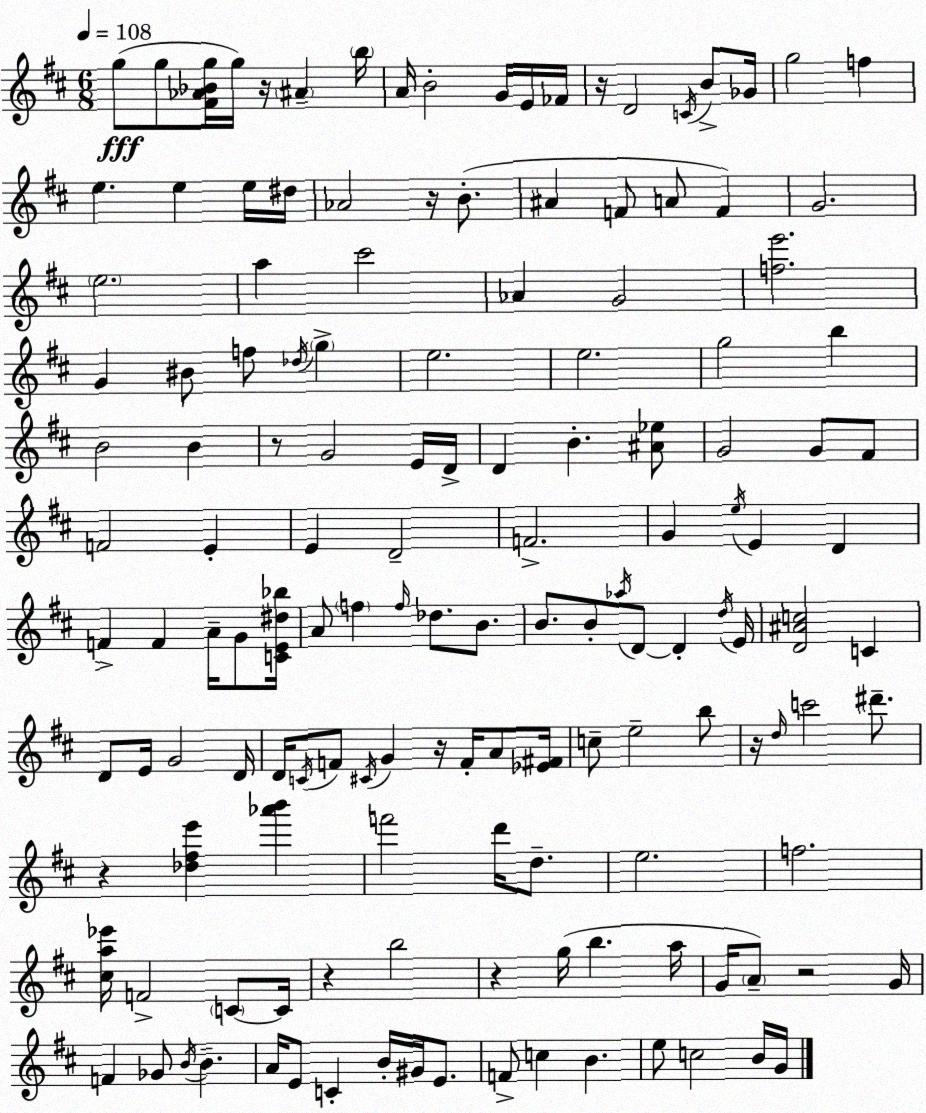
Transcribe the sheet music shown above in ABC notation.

X:1
T:
M:6/8
L:1/8
Q:1/4=108
K:D
(!fff!g g [F_A_Bg]/2 g/2) z/2 !tenuto!^A2 =b/2 | A/2 .B4 G/2 E/2 _F/2 | z/2 D4 {/=C/2} !accent!B _G/2 | g4 =f2 |
e3 e2 e/2 ^d/2 | _A4 z/2 (.B3/2 | ^A2 =F =A =F2) | G6 |
e6 | a2 c'4 | _A2 G4 | [=fe']6 |
G2 ^B =f {/_d/2} !accent!g2 | e6 | e6 | g4 b2 |
B4 B2 | z G4 E/2 !accent!D/2 | D2 .B3 [^A_e] | G4 G F |
=F4 .E2 | E2 !tenuto!D4 | !accent!=F6 | G2 {/e/2} E2 D2 |
!accent!=F2 =F2 !tenuto!A/2 G [=CE^d_b]/2 | A =f2 {=f/2} _d3/2 B3/2 | B3/2 .B {/_a/2} D- .D2 {/d/2} E/2 | [D^A=c]4 =C2 |
D E/2 G4 D/2 | D/2 {/=C/2} =F {/^C/2} G2 z/2 .=F/2 A [_E^F]/2 | !tenuto!=c !tenuto!e4 b | z/2 {d/2} =c'4 !tenuto!^d'3/2 |
z2 [_dfe']2 [_a'b']2 | =f'4 d'/2 !tenuto!d3/2 | e6 | =f6 |
[ca_e']/2 !accent!=F4 =C- =C/2 | z2 b4 | z2 (g/2 b3 a/2 | G/2 !tenuto!A) z4 G/2 |
=F2 _G {/B/2} !tenuto!B3 | A/2 E .=C2 .B/2 ^G/2 E3/2 | !accent!=F =c2 B3 | e =c4 B/2 G/2 |]